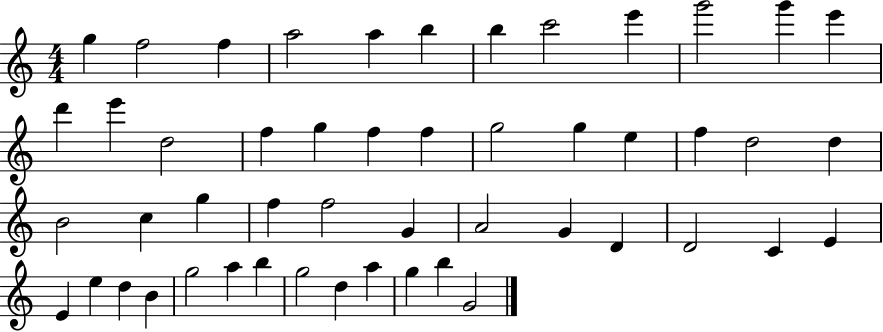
{
  \clef treble
  \numericTimeSignature
  \time 4/4
  \key c \major
  g''4 f''2 f''4 | a''2 a''4 b''4 | b''4 c'''2 e'''4 | g'''2 g'''4 e'''4 | \break d'''4 e'''4 d''2 | f''4 g''4 f''4 f''4 | g''2 g''4 e''4 | f''4 d''2 d''4 | \break b'2 c''4 g''4 | f''4 f''2 g'4 | a'2 g'4 d'4 | d'2 c'4 e'4 | \break e'4 e''4 d''4 b'4 | g''2 a''4 b''4 | g''2 d''4 a''4 | g''4 b''4 g'2 | \break \bar "|."
}